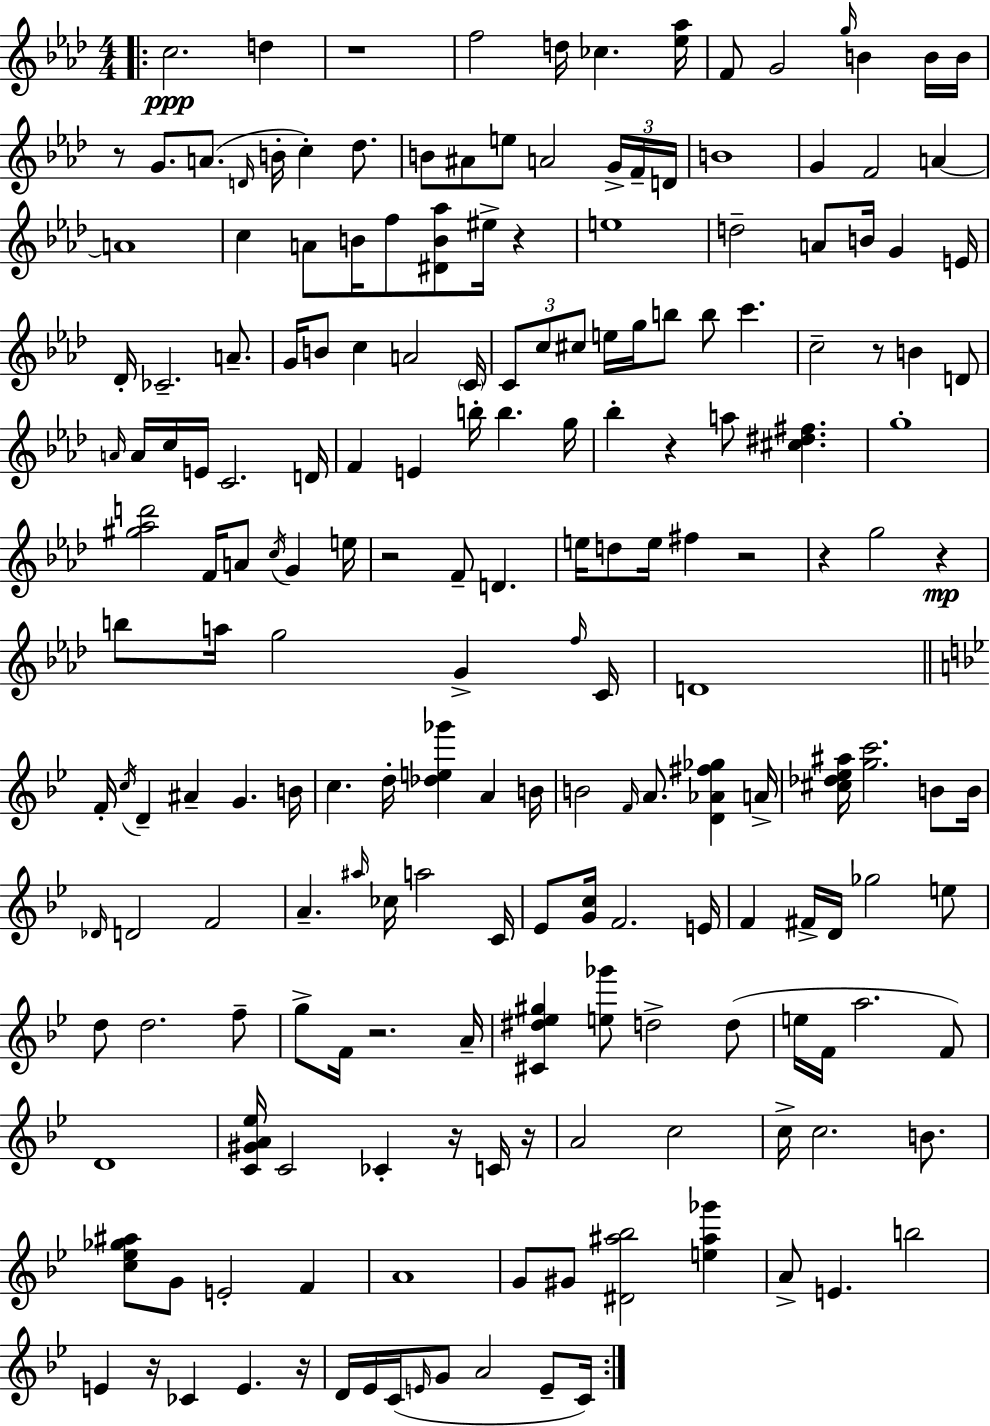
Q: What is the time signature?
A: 4/4